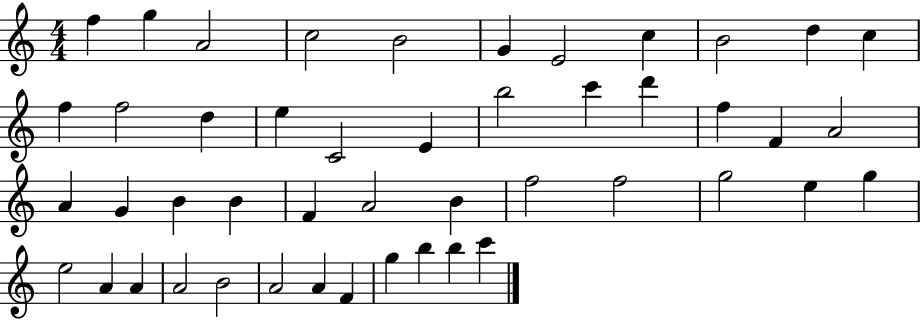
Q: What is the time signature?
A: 4/4